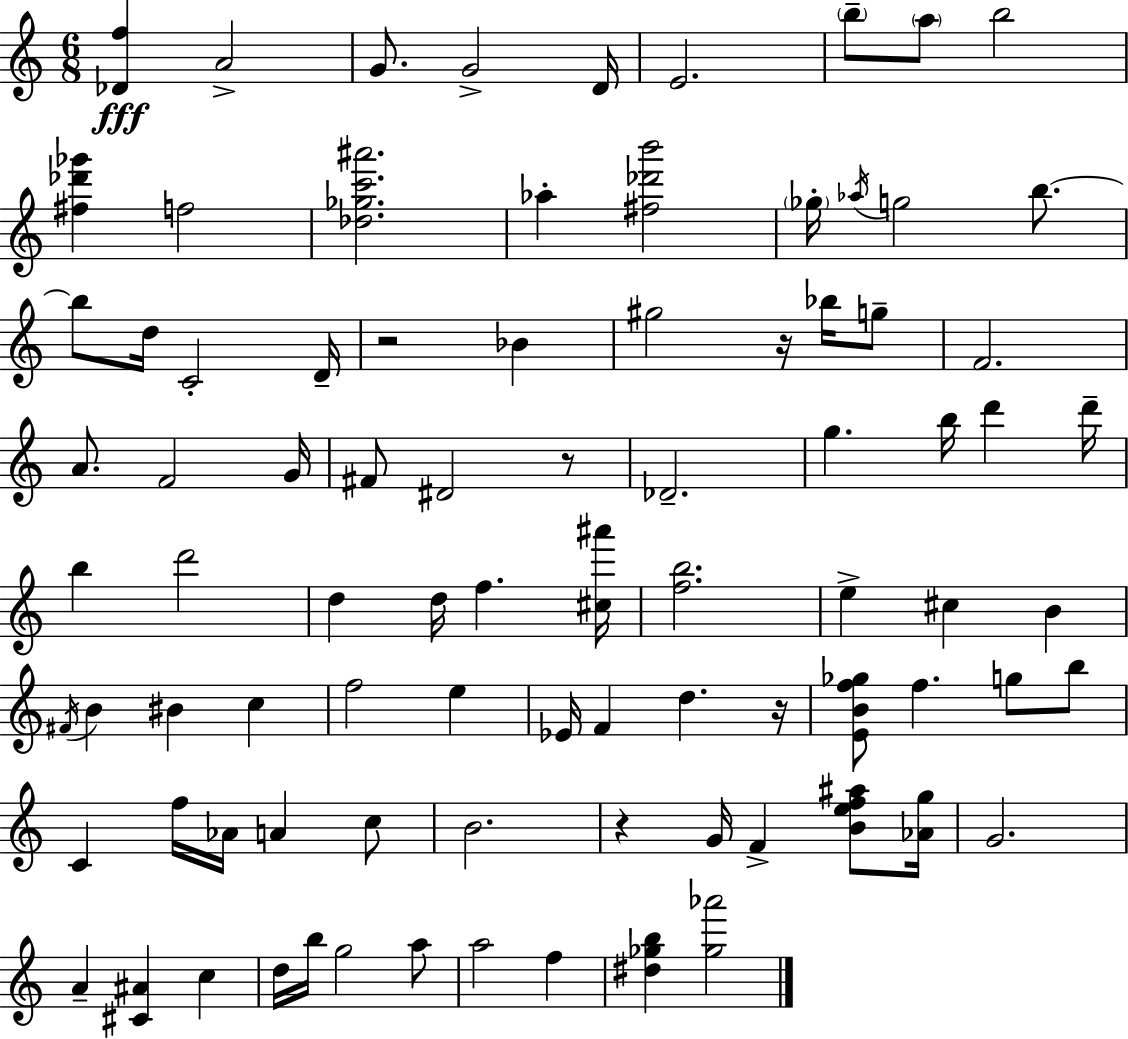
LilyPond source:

{
  \clef treble
  \numericTimeSignature
  \time 6/8
  \key c \major
  <des' f''>4\fff a'2-> | g'8. g'2-> d'16 | e'2. | \parenthesize b''8-- \parenthesize a''8 b''2 | \break <fis'' des''' ges'''>4 f''2 | <des'' ges'' c''' ais'''>2. | aes''4-. <fis'' des''' b'''>2 | \parenthesize ges''16-. \acciaccatura { aes''16 } g''2 b''8.~ | \break b''8 d''16 c'2-. d'16-- | r2 bes'4 | gis''2 r16 bes''16 g''8-- | f'2. | \break a'8. f'2 g'16 | fis'8 dis'2 r8 | des'2.-- | g''4. b''16 d'''4 d'''16-- | \break b''4 d'''2 | d''4 d''16 f''4. <cis'' ais'''>16 | <f'' b''>2. | e''4-> cis''4 b'4 | \break \acciaccatura { fis'16 } b'4 bis'4 c''4 | f''2 e''4 | ees'16 f'4 d''4. r16 | <e' b' f'' ges''>8 f''4. g''8 b''8 | \break c'4 f''16 aes'16 a'4 c''8 | b'2. | r4 g'16 f'4-> <b' e'' f'' ais''>8 <aes' g''>16 | g'2. | \break a'4-- <cis' ais'>4 c''4 | d''16 b''16 g''2 a''8 | a''2 f''4 | <dis'' ges'' b''>4 <ges'' aes'''>2 | \break \bar "|."
}